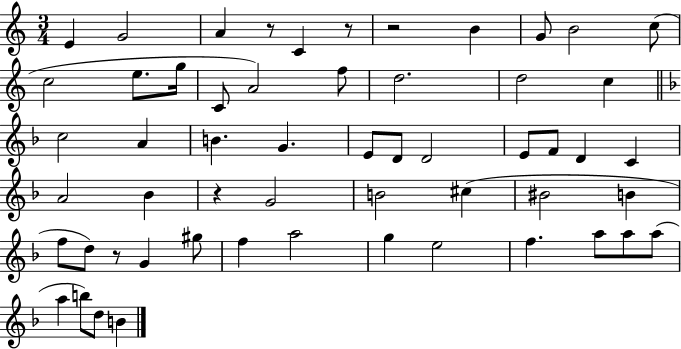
{
  \clef treble
  \numericTimeSignature
  \time 3/4
  \key c \major
  e'4 g'2 | a'4 r8 c'4 r8 | r2 b'4 | g'8 b'2 c''8( | \break c''2 e''8. g''16 | c'8 a'2) f''8 | d''2. | d''2 c''4 | \break \bar "||" \break \key d \minor c''2 a'4 | b'4. g'4. | e'8 d'8 d'2 | e'8 f'8 d'4 c'4 | \break a'2 bes'4 | r4 g'2 | b'2 cis''4( | bis'2 b'4 | \break f''8 d''8) r8 g'4 gis''8 | f''4 a''2 | g''4 e''2 | f''4. a''8 a''8 a''8( | \break a''4 b''8) d''8 b'4 | \bar "|."
}